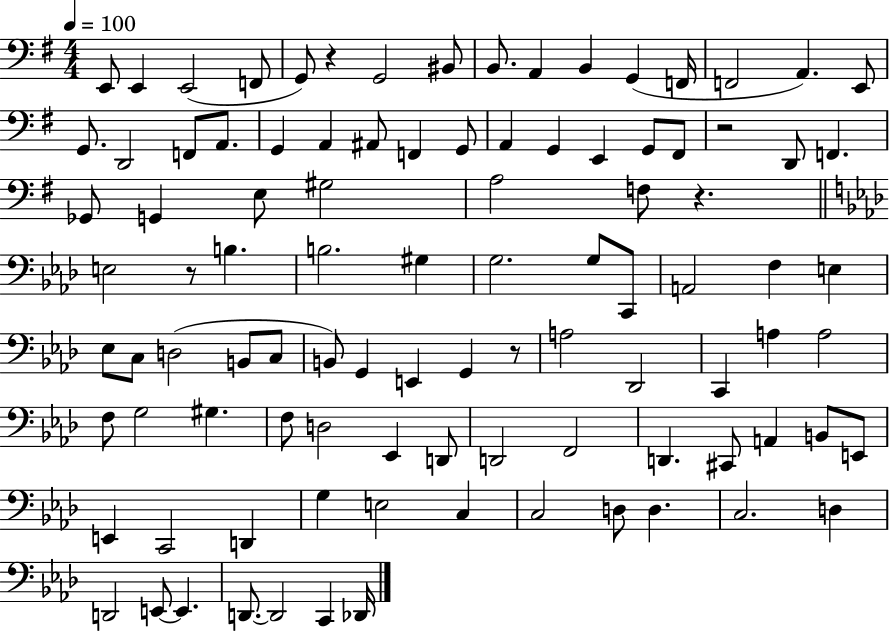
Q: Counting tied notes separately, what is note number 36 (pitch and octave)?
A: A3